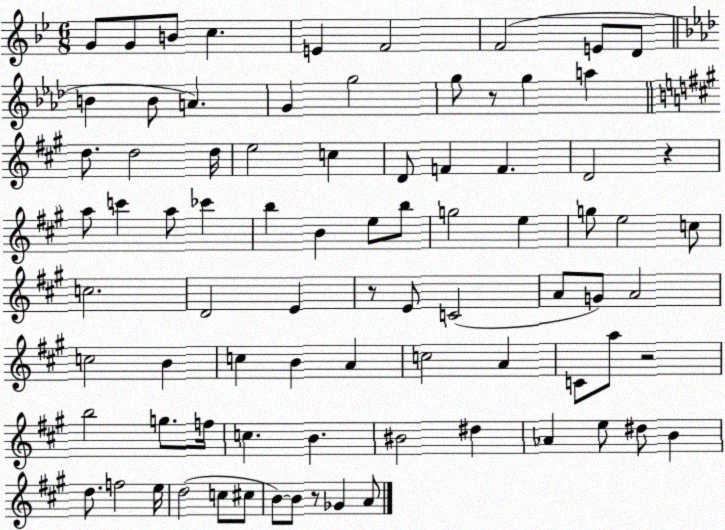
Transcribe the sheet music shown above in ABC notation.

X:1
T:
M:6/8
L:1/8
K:Bb
G G =B c3 | =E2 F4 | (F4 =E D ||
K:Ab
=B2 =B =A3) | G2 g4 | g z g2 =a2 ||
K:A
d3/2 d4 d/2 | e4 =c2 | D =F2 =F3 | D4 z2 |
a =c'2 a _c'2 | b2 B2 e b | =g4 e2 | =g e4 =c |
=c6 | D4 E2 | z E (=C4 | A =G) A4 |
=c4 B2 | =c2 B2 A2 | =c4 A2 | =C a z4 |
b4 =g3/2 =f/2 | =c3 B3 | ^B4 ^d2 | _A2 e ^d B2 |
d3/2 =f4 e/2 | (d4 =c ^c | B-) B z _G2 A |]